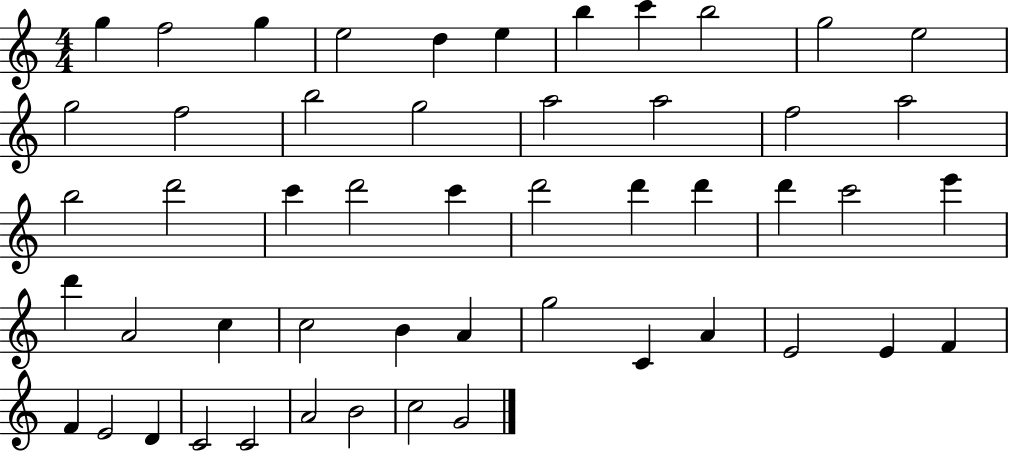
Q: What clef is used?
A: treble